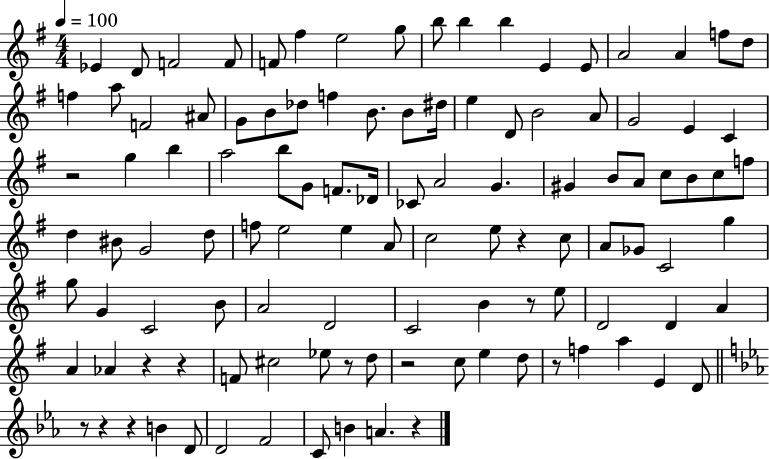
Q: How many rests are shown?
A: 12